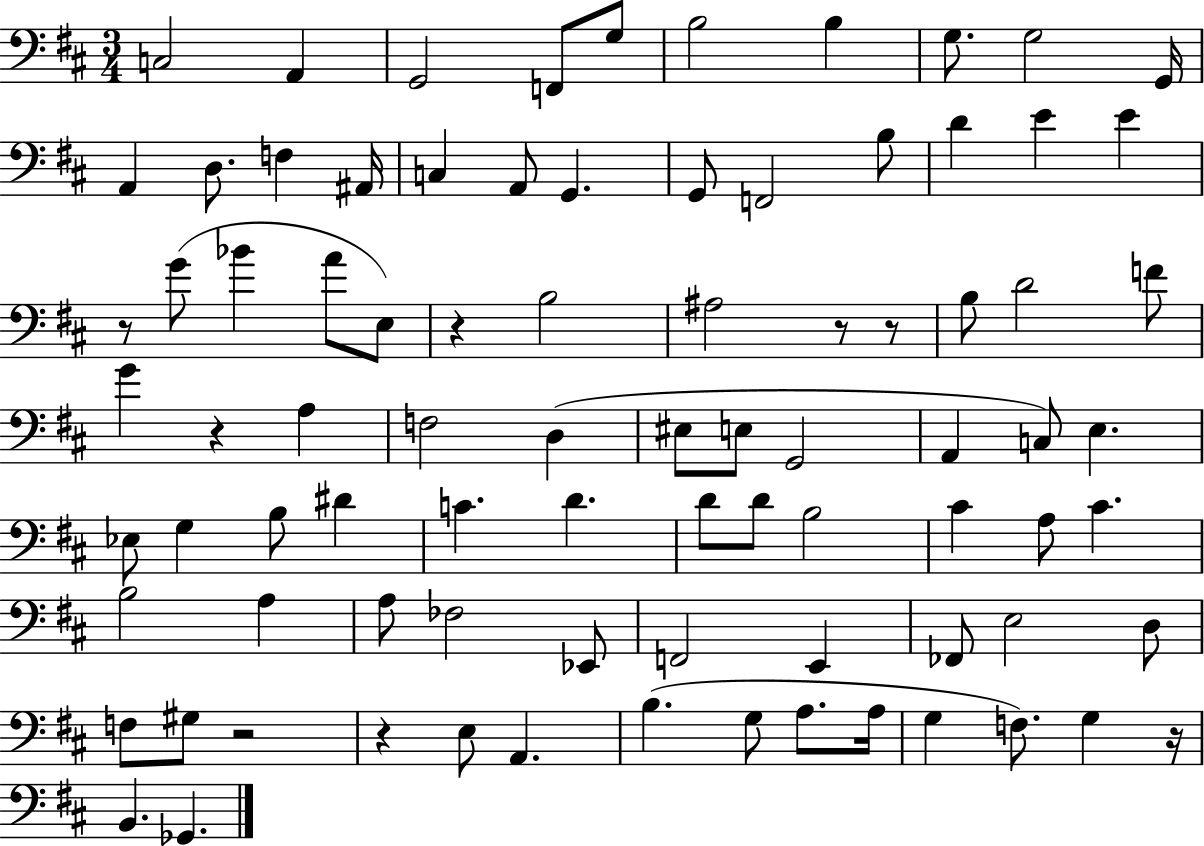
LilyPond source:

{
  \clef bass
  \numericTimeSignature
  \time 3/4
  \key d \major
  c2 a,4 | g,2 f,8 g8 | b2 b4 | g8. g2 g,16 | \break a,4 d8. f4 ais,16 | c4 a,8 g,4. | g,8 f,2 b8 | d'4 e'4 e'4 | \break r8 g'8( bes'4 a'8 e8) | r4 b2 | ais2 r8 r8 | b8 d'2 f'8 | \break g'4 r4 a4 | f2 d4( | eis8 e8 g,2 | a,4 c8) e4. | \break ees8 g4 b8 dis'4 | c'4. d'4. | d'8 d'8 b2 | cis'4 a8 cis'4. | \break b2 a4 | a8 fes2 ees,8 | f,2 e,4 | fes,8 e2 d8 | \break f8 gis8 r2 | r4 e8 a,4. | b4.( g8 a8. a16 | g4 f8.) g4 r16 | \break b,4. ges,4. | \bar "|."
}